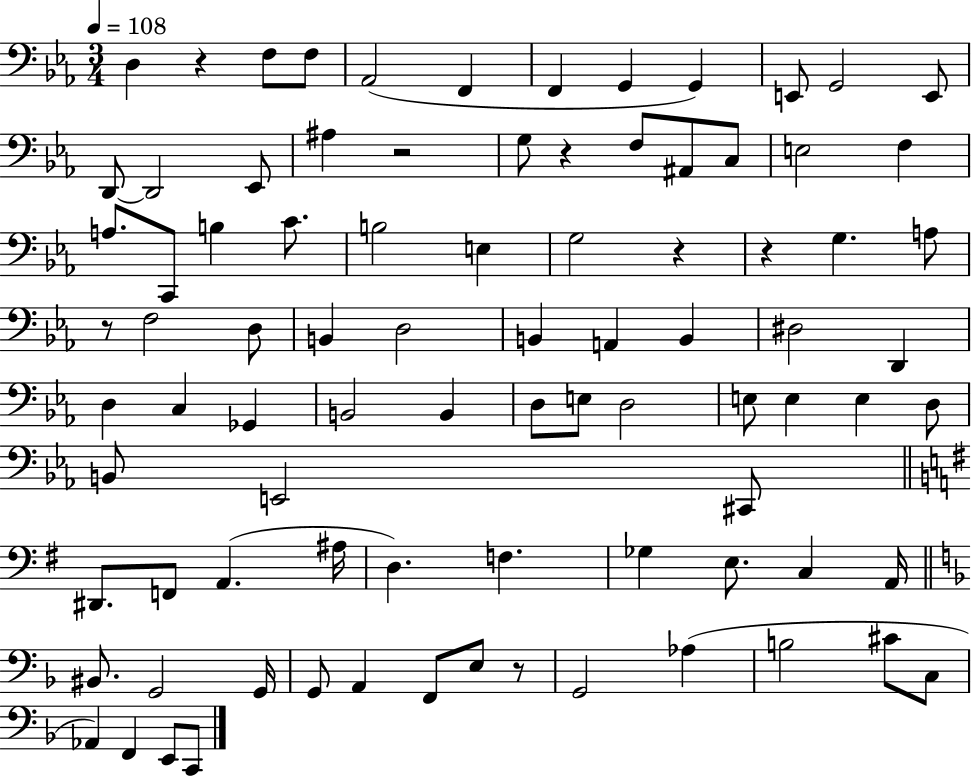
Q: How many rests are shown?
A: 7